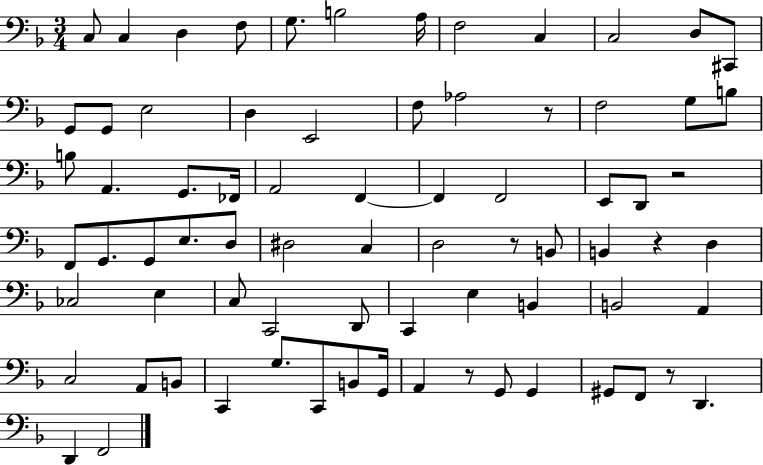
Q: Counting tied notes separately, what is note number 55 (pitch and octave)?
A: A2